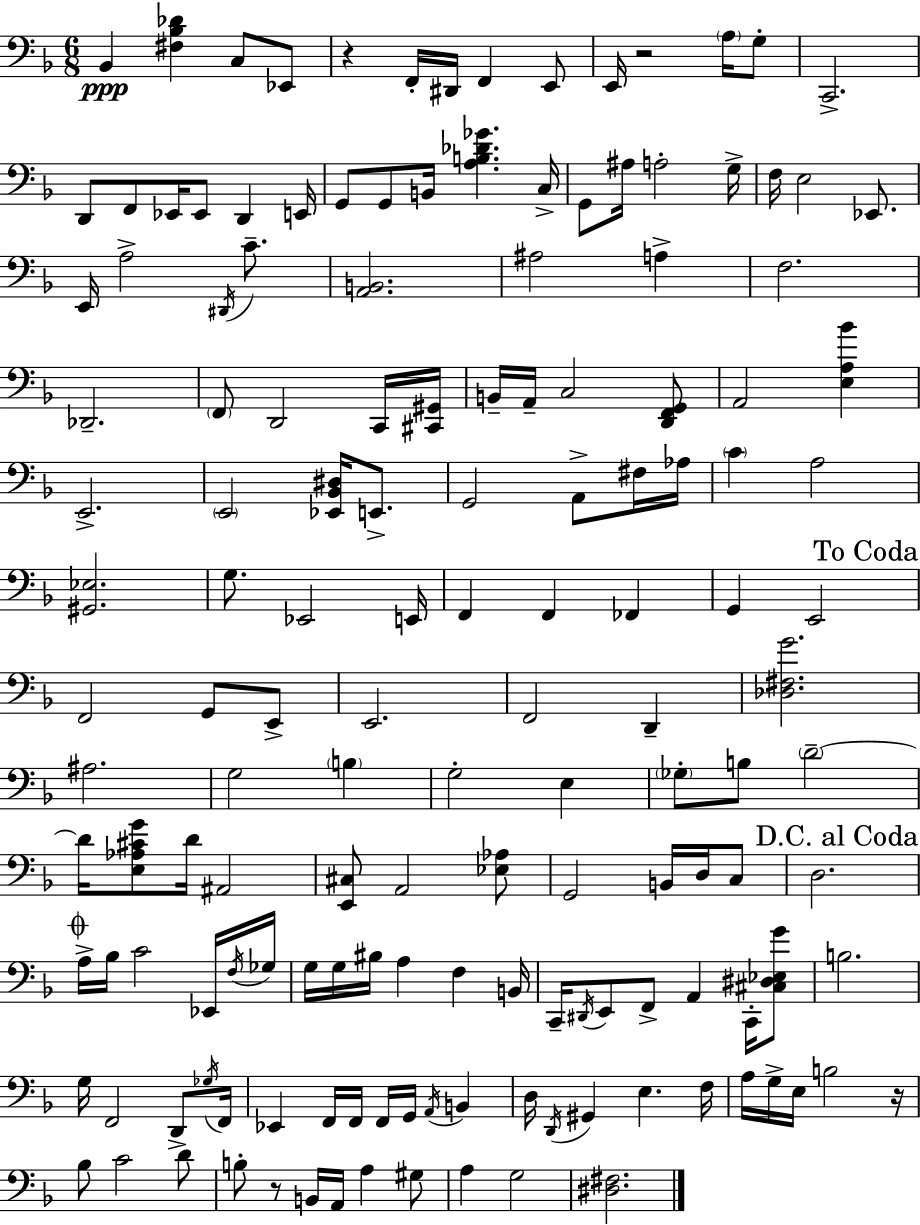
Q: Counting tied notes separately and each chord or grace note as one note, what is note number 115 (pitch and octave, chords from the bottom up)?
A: B3